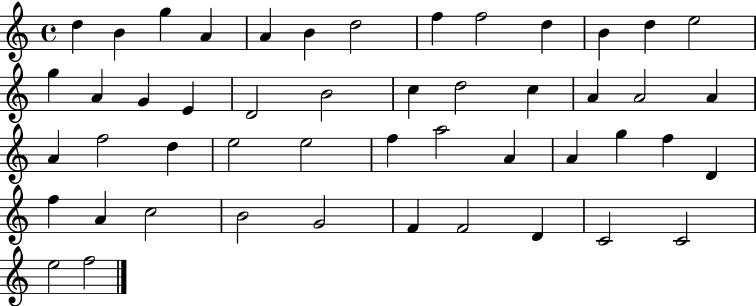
X:1
T:
M:C
L:1/8
K:C
d2 B2 g2 A2 | A2 B2 d4 | f2 f4 d2 | B2 d2 e4 |
g2 A2 G2 E2 | D4 B4 | c2 d4 c2 | A2 A4 A2 |
A2 f4 d2 | e4 e4 | f2 a4 A2 | A2 g2 f2 D2 |
f2 A2 c4 | B4 G4 | F2 F4 D2 | C4 C4 |
e4 f4 |]